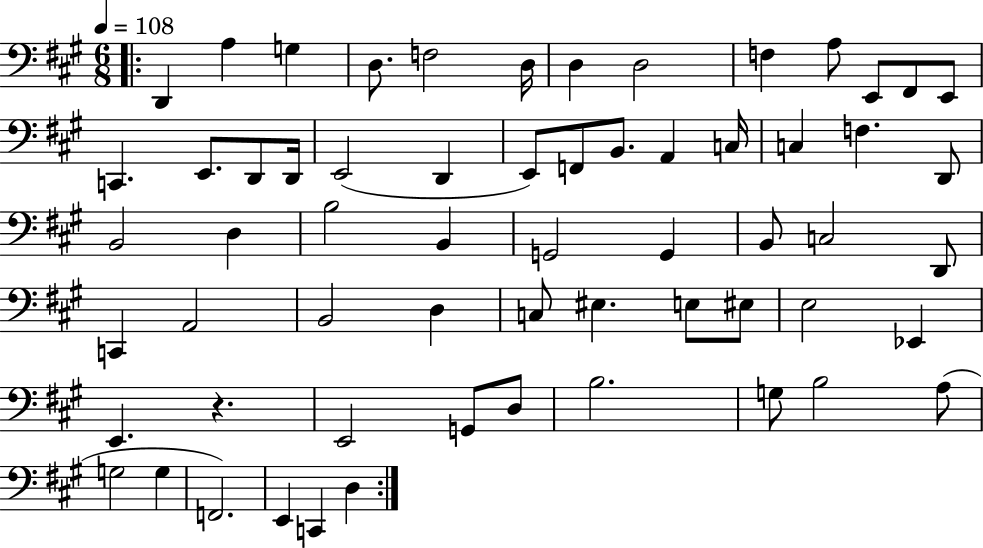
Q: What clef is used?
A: bass